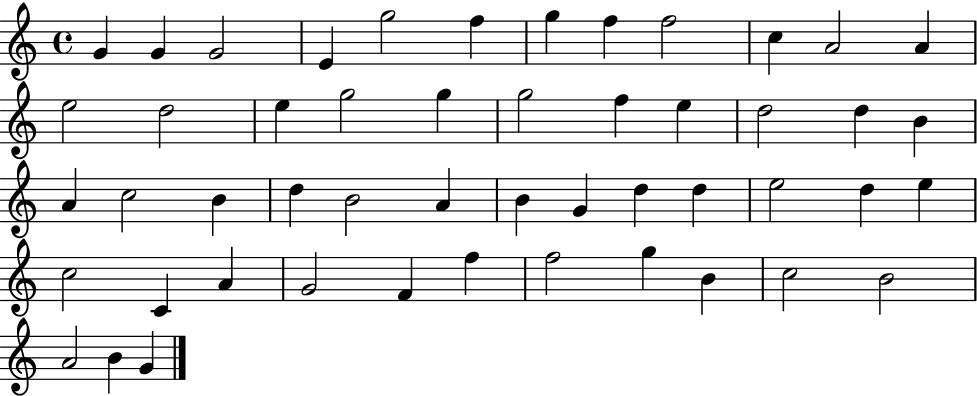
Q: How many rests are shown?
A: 0